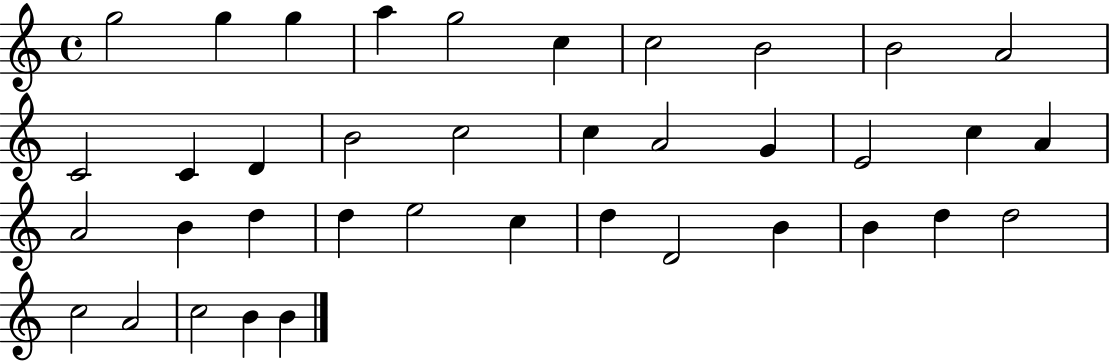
{
  \clef treble
  \time 4/4
  \defaultTimeSignature
  \key c \major
  g''2 g''4 g''4 | a''4 g''2 c''4 | c''2 b'2 | b'2 a'2 | \break c'2 c'4 d'4 | b'2 c''2 | c''4 a'2 g'4 | e'2 c''4 a'4 | \break a'2 b'4 d''4 | d''4 e''2 c''4 | d''4 d'2 b'4 | b'4 d''4 d''2 | \break c''2 a'2 | c''2 b'4 b'4 | \bar "|."
}